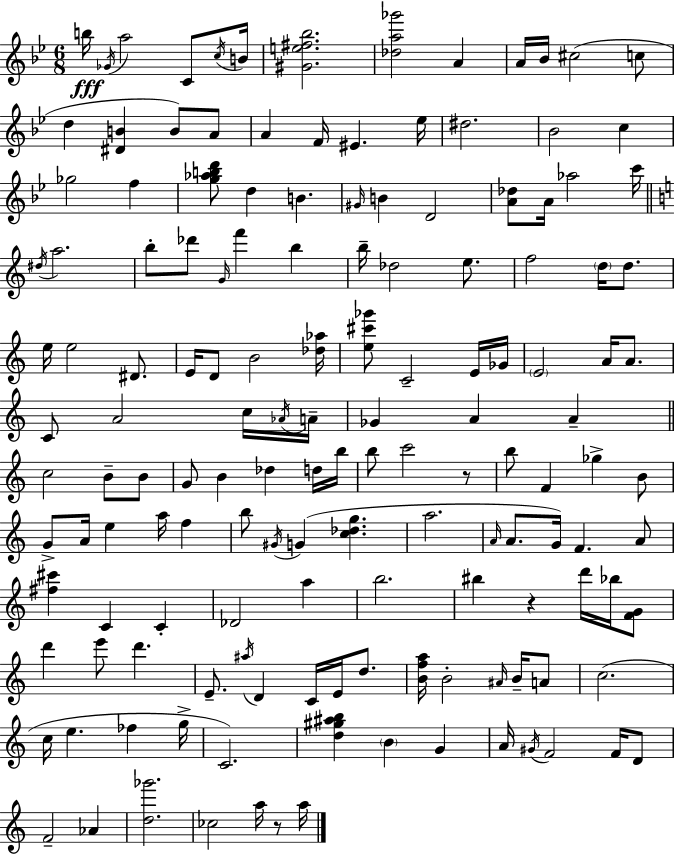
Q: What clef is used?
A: treble